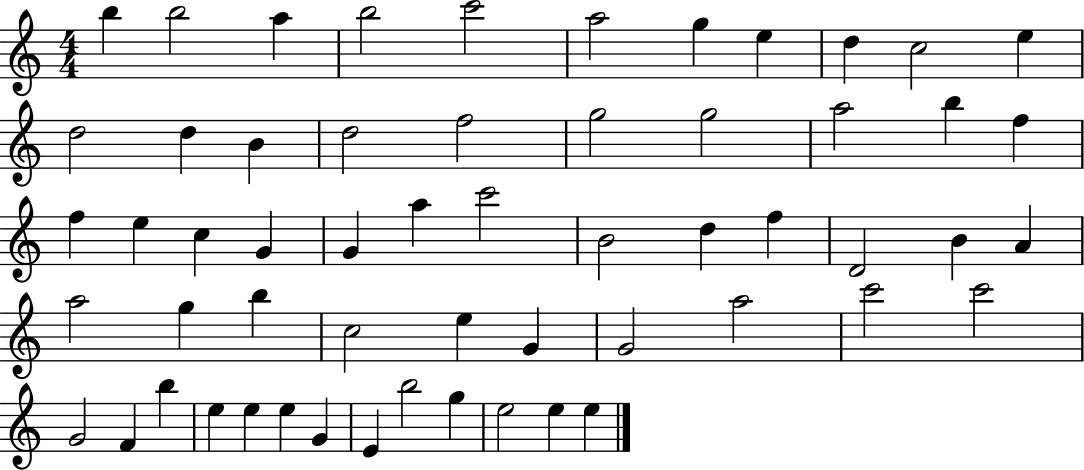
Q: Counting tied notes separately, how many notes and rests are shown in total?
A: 57